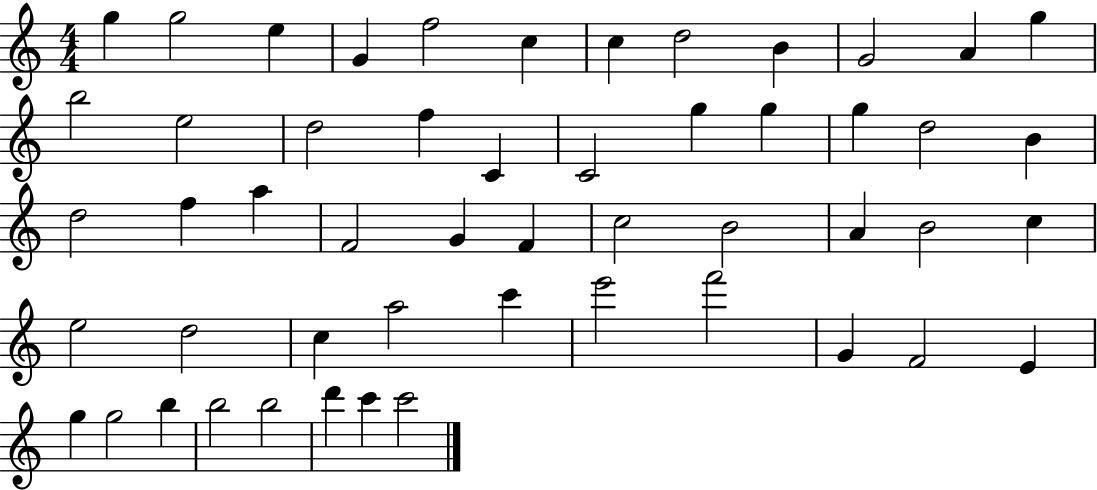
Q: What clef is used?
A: treble